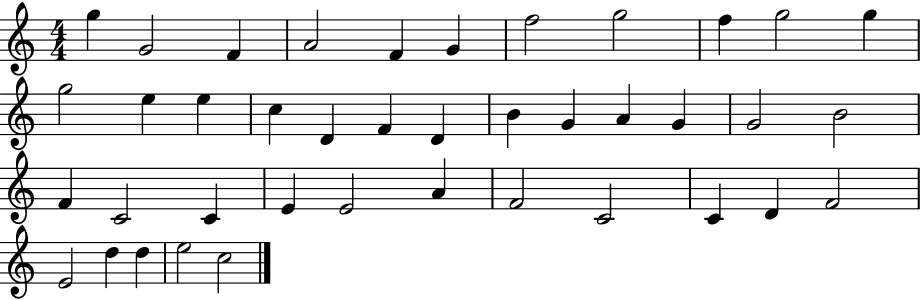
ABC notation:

X:1
T:
M:4/4
L:1/8
K:C
g2 G4 F2 | A4 F2 G2 | f4 g4 | f2 g4 g2 |
g4 e2 e2 | c2 D2 F2 D2 | B2 G2 A2 G2 | G4 B4 |
F2 C4 C2 | E2 E4 A2 | F4 C4 | C2 D2 F4 |
E4 d2 d2 | e4 c4 |]